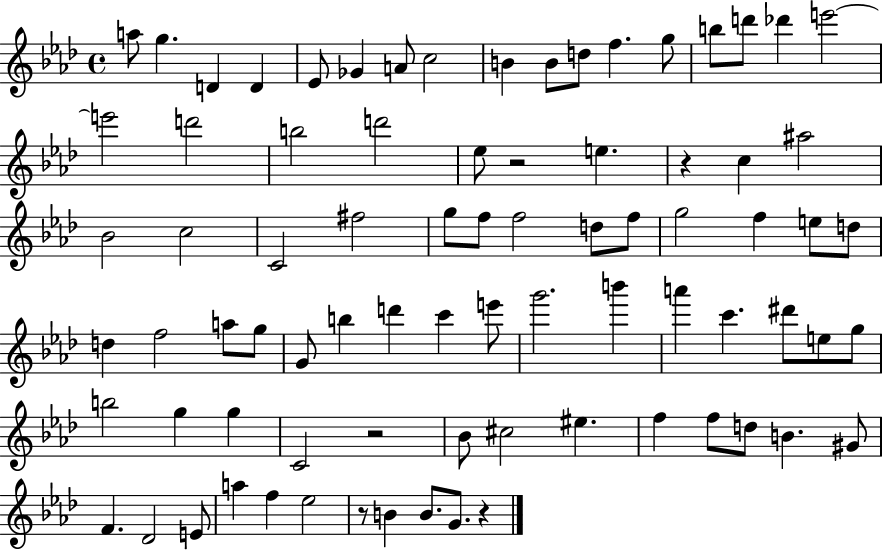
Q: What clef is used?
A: treble